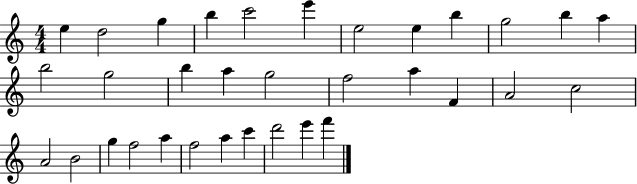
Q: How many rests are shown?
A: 0